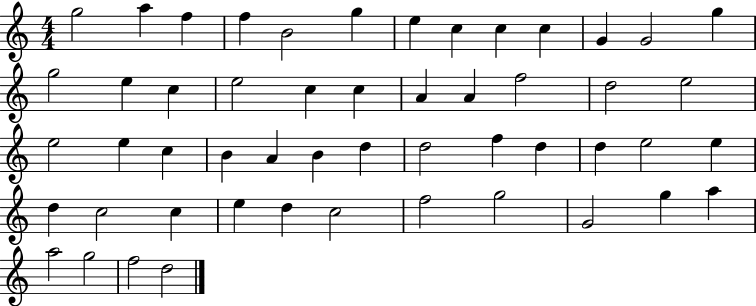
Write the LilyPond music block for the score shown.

{
  \clef treble
  \numericTimeSignature
  \time 4/4
  \key c \major
  g''2 a''4 f''4 | f''4 b'2 g''4 | e''4 c''4 c''4 c''4 | g'4 g'2 g''4 | \break g''2 e''4 c''4 | e''2 c''4 c''4 | a'4 a'4 f''2 | d''2 e''2 | \break e''2 e''4 c''4 | b'4 a'4 b'4 d''4 | d''2 f''4 d''4 | d''4 e''2 e''4 | \break d''4 c''2 c''4 | e''4 d''4 c''2 | f''2 g''2 | g'2 g''4 a''4 | \break a''2 g''2 | f''2 d''2 | \bar "|."
}